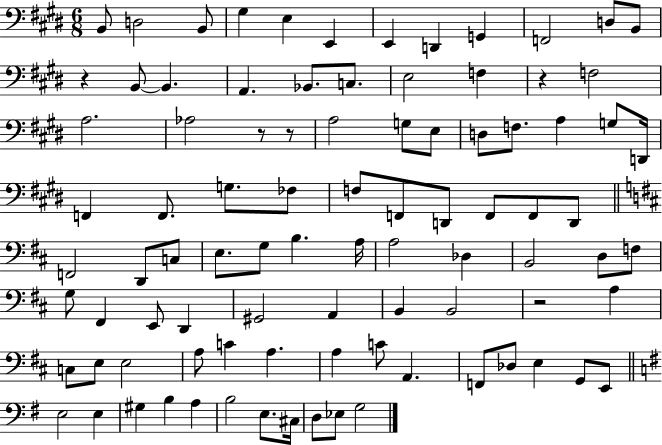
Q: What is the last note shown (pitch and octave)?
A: G3